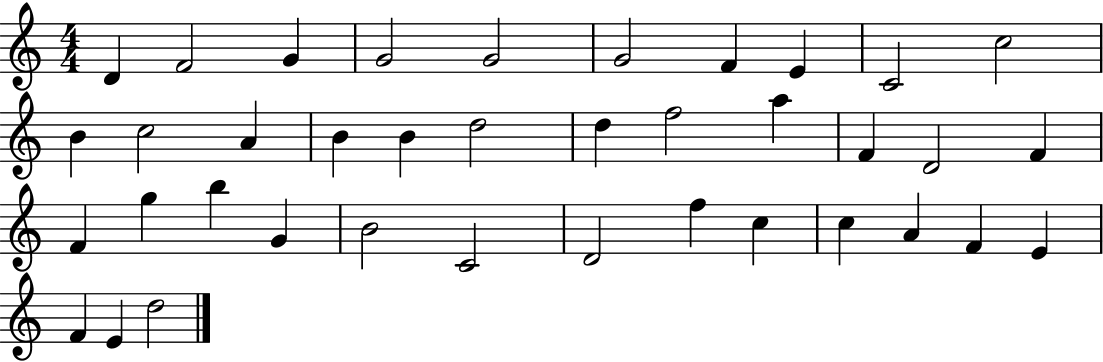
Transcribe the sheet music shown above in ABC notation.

X:1
T:
M:4/4
L:1/8
K:C
D2 F4 G2 | G4 G4 | G4 F2 E2 | C4 c4 |
B2 c4 A2 | B2 B2 d4 | d2 f4 a2 | F2 D4 F2 |
F2 g2 b2 G2 | B4 C4 | D4 f2 c2 | c2 A2 F2 E2 |
F2 E2 d4 |]